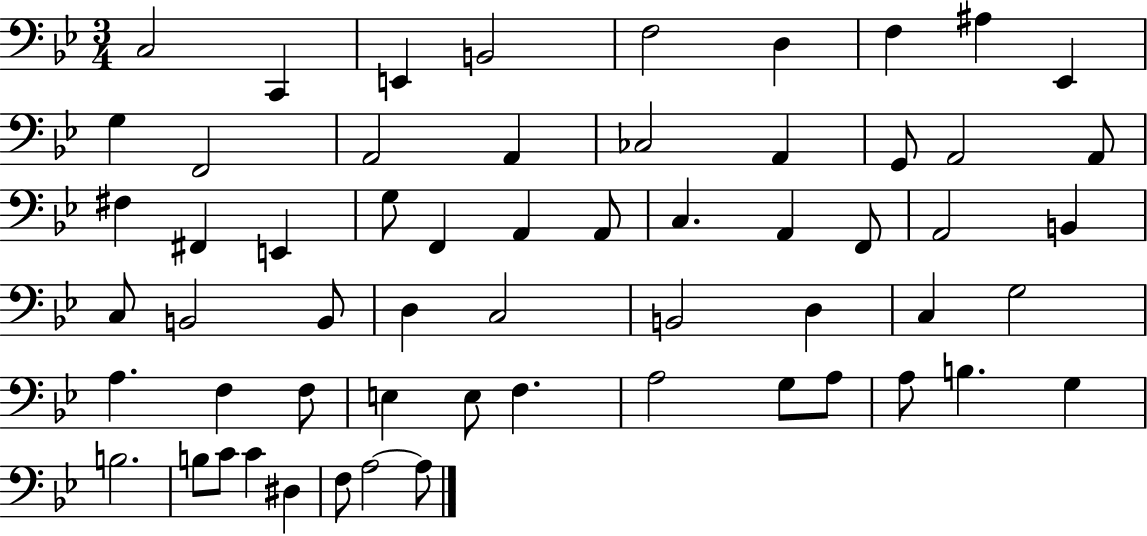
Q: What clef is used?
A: bass